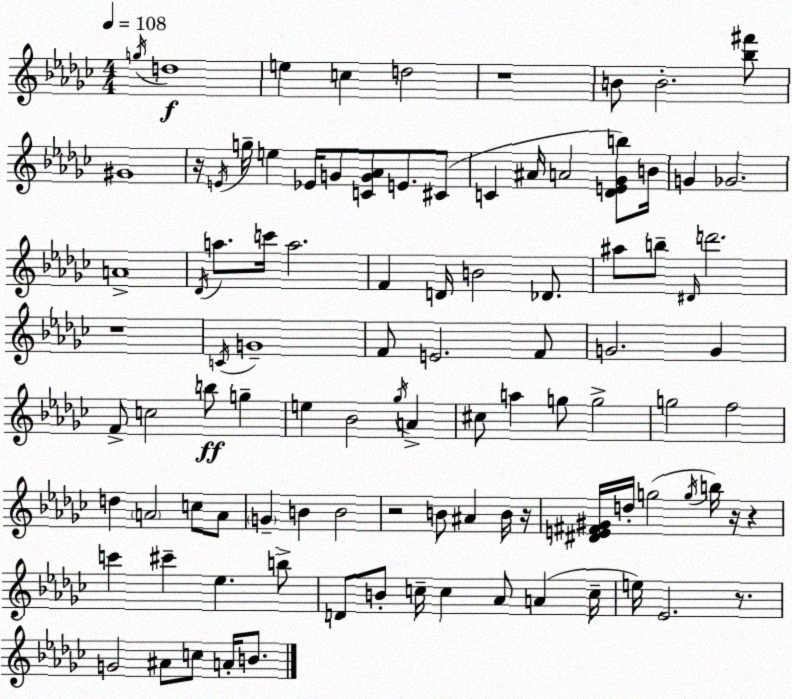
X:1
T:
M:4/4
L:1/8
Q:1/4=108
K:Ebm
{/=g/2} !f!=d8 | =e2 =c2 =d4 | z8 | =B .=B6 [_b^f'] |
^G8 | z/2 {/=E/2} !tenuto!=g/2 =e2 _E/2 =G [=C=GA] =E3/2 (^C | =C2 ^A/2 =A4 [D=EG=b]) =B/2 | =G2 _G6 |
!accent!=A8 | {/D/2} =a3/2 =c'/2 =a6 | F2 =D/2 =B4 _D3/2 | ^a !tenuto!=b {^D/2} =d'6 |
z8 | {/=C/2} !tenuto!=G8 | F =E6 F | =G6 =G2 |
!accent!F =c4 !ff!=b !tenuto!=g2 | =e2 B4 {/g/2} !accent!=A2 | ^c =a2 =g !accent!=g4 | =g4 f4 |
=d2 =A4 =c =A | !tenuto!=G2 =B2 =B4 | z4 =B ^A2 =B/2 z/2 | [^D=E^F^G]/2 .=d/2 (=g4 {/=g/2} =b/2) z/2 z2 |
=c'2 !tenuto!^c'2 e3 !accent!=b | =D .=B !tenuto!=c/2 =c2 A (=A2 !tenuto!=c/2 | =e/2) _E6 z3/2 | =G4 ^A =c .=A/2 =B3/2 |]